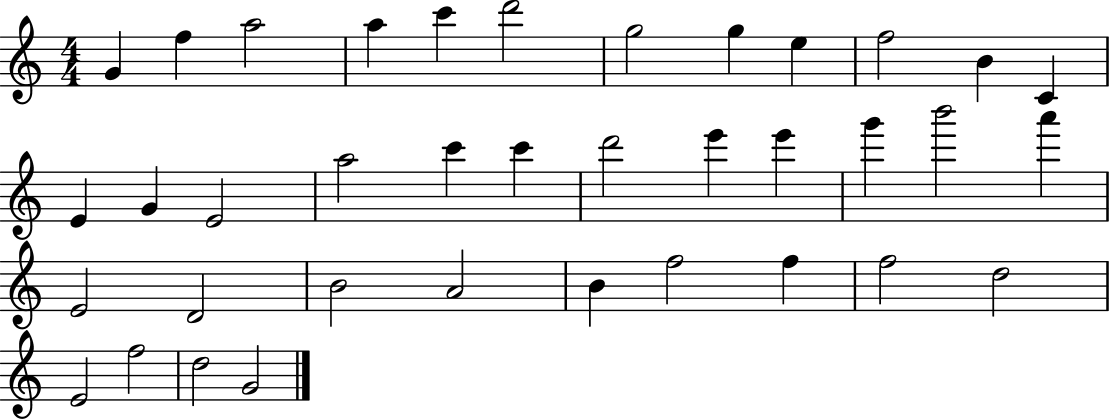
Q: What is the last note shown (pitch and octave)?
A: G4